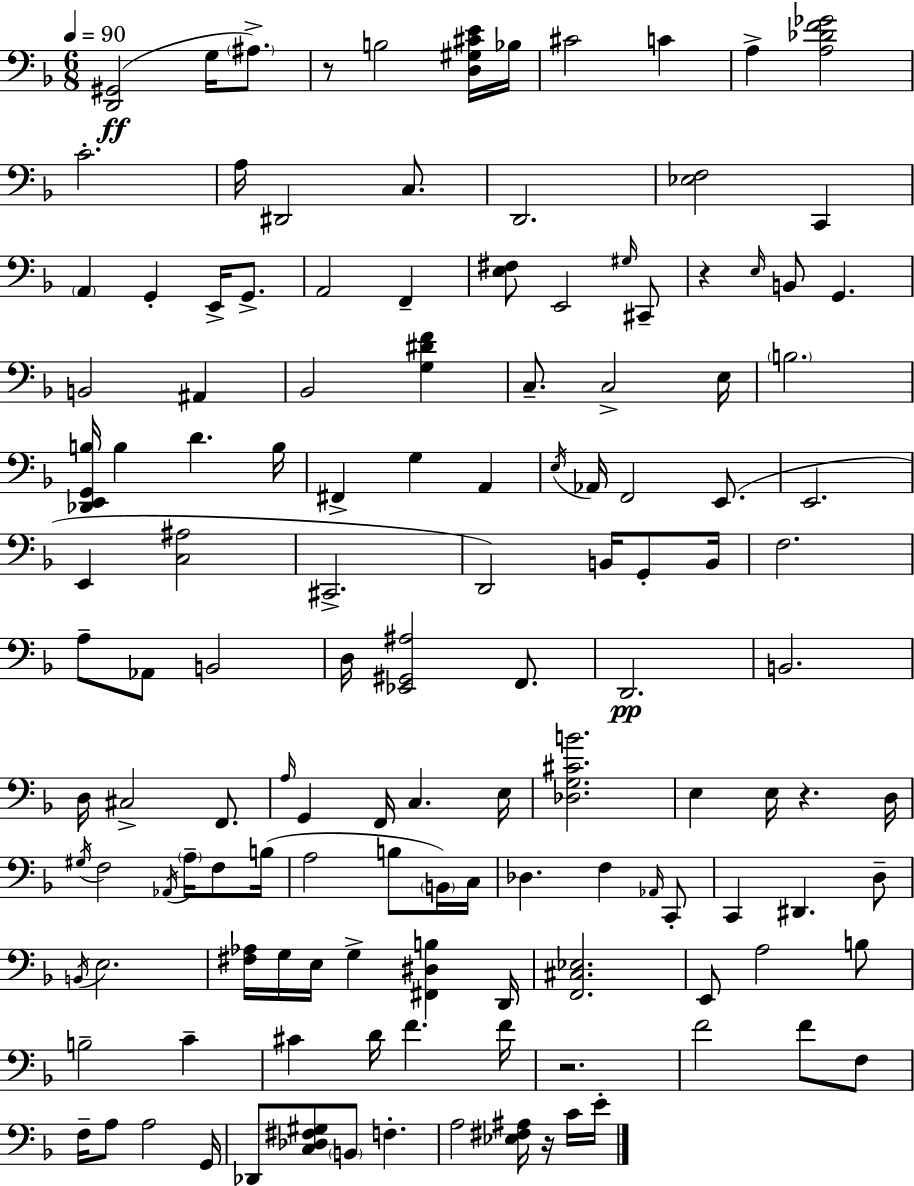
[D2,G#2]/h G3/s A#3/e. R/e B3/h [D3,G#3,C#4,E4]/s Bb3/s C#4/h C4/q A3/q [A3,Db4,F4,Gb4]/h C4/h. A3/s D#2/h C3/e. D2/h. [Eb3,F3]/h C2/q A2/q G2/q E2/s G2/e. A2/h F2/q [E3,F#3]/e E2/h {G#3/s} C#2/e R/q {E3/s} B2/e G2/q. B2/h A#2/q Bb2/h [G3,D#4,F4]/q C3/e. C3/h E3/s B3/h. [Db2,E2,G2,B3]/s B3/q D4/q. B3/s F#2/q G3/q A2/q {E3/s} Ab2/s F2/h E2/e. E2/h. E2/q [C3,A#3]/h C#2/h. D2/h B2/s G2/e B2/s F3/h. A3/e Ab2/e B2/h D3/s [Eb2,G#2,A#3]/h F2/e. D2/h. B2/h. D3/s C#3/h F2/e. {A3/s} G2/q F2/s C3/q. E3/s [Db3,G3,C#4,B4]/h. E3/q E3/s R/q. D3/s {G#3/s} F3/h {Ab2/s} A3/s F3/e B3/s A3/h B3/e B2/s C3/s Db3/q. F3/q {Ab2/s} C2/e C2/q D#2/q. D3/e {B2/s} E3/h. [F#3,Ab3]/s G3/s E3/s G3/q [F#2,D#3,B3]/q D2/s [F2,C#3,Eb3]/h. E2/e A3/h B3/e B3/h C4/q C#4/q D4/s F4/q. F4/s R/h. F4/h F4/e F3/e F3/s A3/e A3/h G2/s Db2/e [C3,Db3,F#3,G#3]/e B2/e F3/q. A3/h [Eb3,F#3,A#3]/s R/s C4/s E4/s